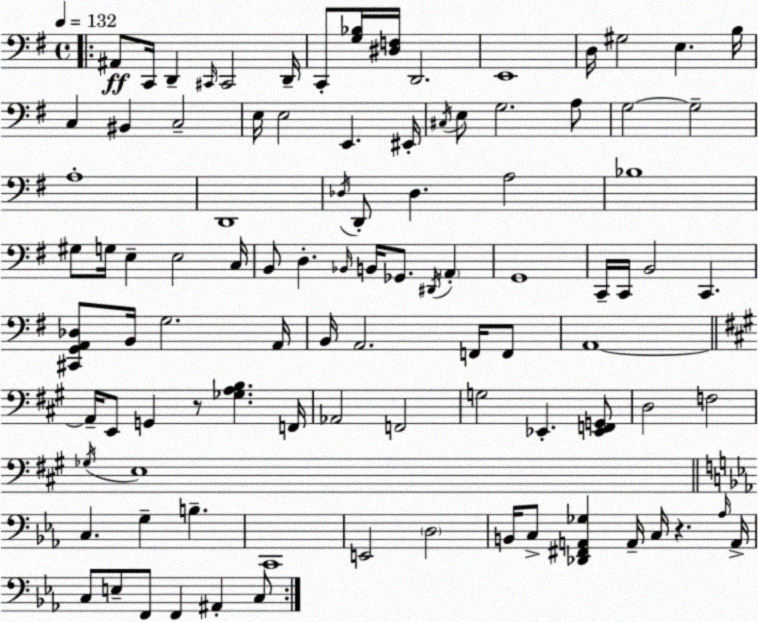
X:1
T:
M:C
L:1/8
Q:1/4=132
K:G clef=bass
|: !ff!^A,, C,,/2 !tenuto!D,,2 {^C,,/2} ^C,,4 !tenuto!D,,/2 | .C,, [G,_B,]/2 [^D,=F,]/2 =D,,6 | E,,8 | D,/2 ^G,4 E,3 B,/2 |
C,2 ^B,,2 !tenuto!C,4 | E,/2 E,4 E,,3 .^E,,/2 | {/^C,/2} E, G,6 A, | G,4- !tenuto!G,4 |
.A,8 | D,,8 | {/_D,/2} .=D,, _D,3 A,4 | _B,8 |
^G, =G,/2 !tenuto!E,2 E,4 C,/2 | B,, .D,3 {_B,,/2} =B,,/2 _G,,3/2 {/^D,,/2} .A,,2 | G,,8 | !tenuto!C,,/2 C,,/2 B,,4 C,,3 |
[^C,,G,,A,,_D,] B,,/2 G,6 A,,/2 | B,,/2 A,,6 =F,,/2 =F,, | A,,8- ||
K:A clef=bass
!tenuto!A,,/2 E,, =G,,2 z [_G,A,B,]3 =F,,/2 | _A,,4 =F,,4 | =G,4 ._E,,3 [_E,,=F,,=G,,] | D,4 =F,4 |
{/_G,/2} E,8 ||
K:Eb clef=bass
C,3 !tenuto!G,2 !tenuto!=B,3 | C,,8 | =E,,4 D,4 | =B,,/2 !accent!C, [_D,,^F,,=A,,_G,]2 !tenuto!=A,,/2 C,/2 z3 {_A,/2} !accent!=A,,/2 |
C, !tenuto!=E, F,, F,,2 .^A,,2 C, :|